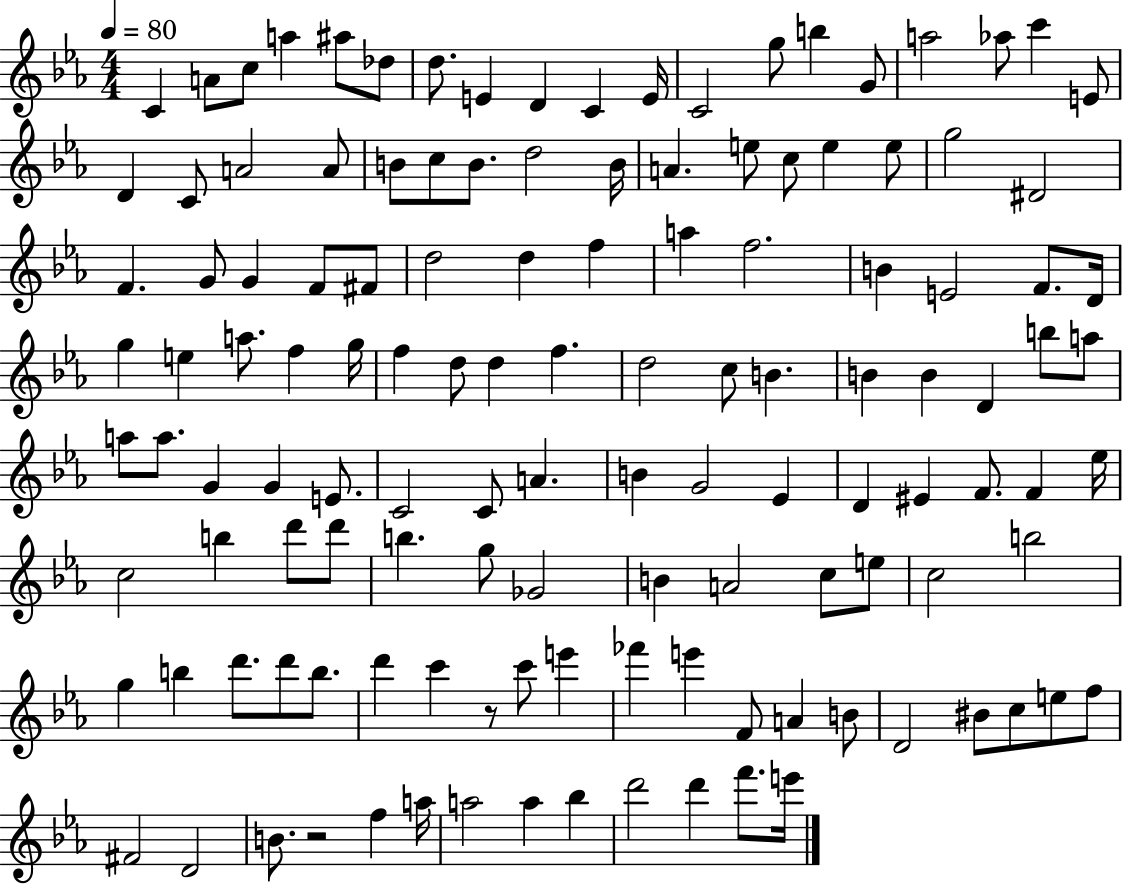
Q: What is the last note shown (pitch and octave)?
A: E6